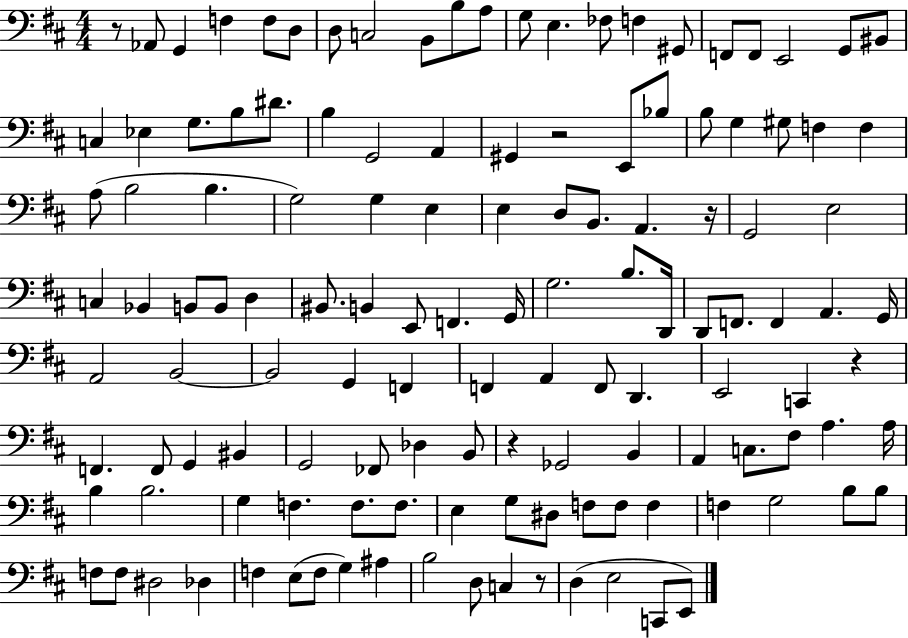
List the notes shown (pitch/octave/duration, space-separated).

R/e Ab2/e G2/q F3/q F3/e D3/e D3/e C3/h B2/e B3/e A3/e G3/e E3/q. Fb3/e F3/q G#2/e F2/e F2/e E2/h G2/e B#2/e C3/q Eb3/q G3/e. B3/e D#4/e. B3/q G2/h A2/q G#2/q R/h E2/e Bb3/e B3/e G3/q G#3/e F3/q F3/q A3/e B3/h B3/q. G3/h G3/q E3/q E3/q D3/e B2/e. A2/q. R/s G2/h E3/h C3/q Bb2/q B2/e B2/e D3/q B#2/e. B2/q E2/e F2/q. G2/s G3/h. B3/e. D2/s D2/e F2/e. F2/q A2/q. G2/s A2/h B2/h B2/h G2/q F2/q F2/q A2/q F2/e D2/q. E2/h C2/q R/q F2/q. F2/e G2/q B#2/q G2/h Fb2/e Db3/q B2/e R/q Gb2/h B2/q A2/q C3/e. F#3/e A3/q. A3/s B3/q B3/h. G3/q F3/q. F3/e. F3/e. E3/q G3/e D#3/e F3/e F3/e F3/q F3/q G3/h B3/e B3/e F3/e F3/e D#3/h Db3/q F3/q E3/e F3/e G3/q A#3/q B3/h D3/e C3/q R/e D3/q E3/h C2/e E2/e